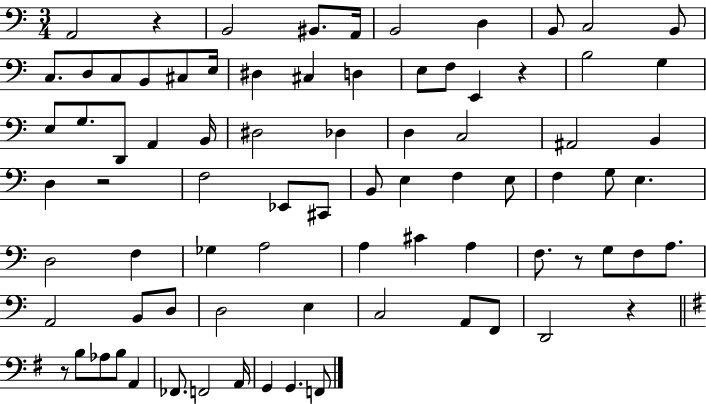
X:1
T:
M:3/4
L:1/8
K:C clef=bass
A,,4 z2 | B,,4 ^B,,3/2 A,,/2 | B,,4 D,2 | B,, C,4 B,, |
C,3/2 D, C, B,, ^C, E,/2 | ^D,2 ^C,2 =D,2 | E, F, E,,2 z2 | B,4 G,2 |
E, G,3/2 D,, A,,2 B,,/2 | ^D,4 _D,2 | D,2 C,4 | ^A,,4 B,,2 |
D,2 z4 | F,4 _E,, ^C,, | B,, E,2 F,2 E, | F,2 G, E,3 |
D,4 F,2 | _G,2 A,4 | A,2 ^C2 A,2 | F,3/2 z G, F, A,3/2 |
A,,4 B,, D, | D,4 E,2 | C,4 A,, F,, | D,,4 z2 ||
K:Em clef=bass
z B, _A, B, =A,,2 | _F,,3/2 =F,,4 A,,/2 | G,,2 G,,3 =F,, |]